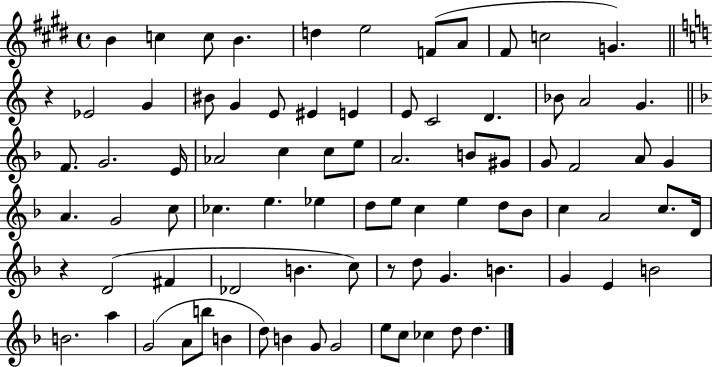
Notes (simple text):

B4/q C5/q C5/e B4/q. D5/q E5/h F4/e A4/e F#4/e C5/h G4/q. R/q Eb4/h G4/q B#4/e G4/q E4/e E#4/q E4/q E4/e C4/h D4/q. Bb4/e A4/h G4/q. F4/e. G4/h. E4/s Ab4/h C5/q C5/e E5/e A4/h. B4/e G#4/e G4/e F4/h A4/e G4/q A4/q. G4/h C5/e Cb5/q. E5/q. Eb5/q D5/e E5/e C5/q E5/q D5/e Bb4/e C5/q A4/h C5/e. D4/s R/q D4/h F#4/q Db4/h B4/q. C5/e R/e D5/e G4/q. B4/q. G4/q E4/q B4/h B4/h. A5/q G4/h A4/e B5/e B4/q D5/e B4/q G4/e G4/h E5/e C5/e Cb5/q D5/e D5/q.